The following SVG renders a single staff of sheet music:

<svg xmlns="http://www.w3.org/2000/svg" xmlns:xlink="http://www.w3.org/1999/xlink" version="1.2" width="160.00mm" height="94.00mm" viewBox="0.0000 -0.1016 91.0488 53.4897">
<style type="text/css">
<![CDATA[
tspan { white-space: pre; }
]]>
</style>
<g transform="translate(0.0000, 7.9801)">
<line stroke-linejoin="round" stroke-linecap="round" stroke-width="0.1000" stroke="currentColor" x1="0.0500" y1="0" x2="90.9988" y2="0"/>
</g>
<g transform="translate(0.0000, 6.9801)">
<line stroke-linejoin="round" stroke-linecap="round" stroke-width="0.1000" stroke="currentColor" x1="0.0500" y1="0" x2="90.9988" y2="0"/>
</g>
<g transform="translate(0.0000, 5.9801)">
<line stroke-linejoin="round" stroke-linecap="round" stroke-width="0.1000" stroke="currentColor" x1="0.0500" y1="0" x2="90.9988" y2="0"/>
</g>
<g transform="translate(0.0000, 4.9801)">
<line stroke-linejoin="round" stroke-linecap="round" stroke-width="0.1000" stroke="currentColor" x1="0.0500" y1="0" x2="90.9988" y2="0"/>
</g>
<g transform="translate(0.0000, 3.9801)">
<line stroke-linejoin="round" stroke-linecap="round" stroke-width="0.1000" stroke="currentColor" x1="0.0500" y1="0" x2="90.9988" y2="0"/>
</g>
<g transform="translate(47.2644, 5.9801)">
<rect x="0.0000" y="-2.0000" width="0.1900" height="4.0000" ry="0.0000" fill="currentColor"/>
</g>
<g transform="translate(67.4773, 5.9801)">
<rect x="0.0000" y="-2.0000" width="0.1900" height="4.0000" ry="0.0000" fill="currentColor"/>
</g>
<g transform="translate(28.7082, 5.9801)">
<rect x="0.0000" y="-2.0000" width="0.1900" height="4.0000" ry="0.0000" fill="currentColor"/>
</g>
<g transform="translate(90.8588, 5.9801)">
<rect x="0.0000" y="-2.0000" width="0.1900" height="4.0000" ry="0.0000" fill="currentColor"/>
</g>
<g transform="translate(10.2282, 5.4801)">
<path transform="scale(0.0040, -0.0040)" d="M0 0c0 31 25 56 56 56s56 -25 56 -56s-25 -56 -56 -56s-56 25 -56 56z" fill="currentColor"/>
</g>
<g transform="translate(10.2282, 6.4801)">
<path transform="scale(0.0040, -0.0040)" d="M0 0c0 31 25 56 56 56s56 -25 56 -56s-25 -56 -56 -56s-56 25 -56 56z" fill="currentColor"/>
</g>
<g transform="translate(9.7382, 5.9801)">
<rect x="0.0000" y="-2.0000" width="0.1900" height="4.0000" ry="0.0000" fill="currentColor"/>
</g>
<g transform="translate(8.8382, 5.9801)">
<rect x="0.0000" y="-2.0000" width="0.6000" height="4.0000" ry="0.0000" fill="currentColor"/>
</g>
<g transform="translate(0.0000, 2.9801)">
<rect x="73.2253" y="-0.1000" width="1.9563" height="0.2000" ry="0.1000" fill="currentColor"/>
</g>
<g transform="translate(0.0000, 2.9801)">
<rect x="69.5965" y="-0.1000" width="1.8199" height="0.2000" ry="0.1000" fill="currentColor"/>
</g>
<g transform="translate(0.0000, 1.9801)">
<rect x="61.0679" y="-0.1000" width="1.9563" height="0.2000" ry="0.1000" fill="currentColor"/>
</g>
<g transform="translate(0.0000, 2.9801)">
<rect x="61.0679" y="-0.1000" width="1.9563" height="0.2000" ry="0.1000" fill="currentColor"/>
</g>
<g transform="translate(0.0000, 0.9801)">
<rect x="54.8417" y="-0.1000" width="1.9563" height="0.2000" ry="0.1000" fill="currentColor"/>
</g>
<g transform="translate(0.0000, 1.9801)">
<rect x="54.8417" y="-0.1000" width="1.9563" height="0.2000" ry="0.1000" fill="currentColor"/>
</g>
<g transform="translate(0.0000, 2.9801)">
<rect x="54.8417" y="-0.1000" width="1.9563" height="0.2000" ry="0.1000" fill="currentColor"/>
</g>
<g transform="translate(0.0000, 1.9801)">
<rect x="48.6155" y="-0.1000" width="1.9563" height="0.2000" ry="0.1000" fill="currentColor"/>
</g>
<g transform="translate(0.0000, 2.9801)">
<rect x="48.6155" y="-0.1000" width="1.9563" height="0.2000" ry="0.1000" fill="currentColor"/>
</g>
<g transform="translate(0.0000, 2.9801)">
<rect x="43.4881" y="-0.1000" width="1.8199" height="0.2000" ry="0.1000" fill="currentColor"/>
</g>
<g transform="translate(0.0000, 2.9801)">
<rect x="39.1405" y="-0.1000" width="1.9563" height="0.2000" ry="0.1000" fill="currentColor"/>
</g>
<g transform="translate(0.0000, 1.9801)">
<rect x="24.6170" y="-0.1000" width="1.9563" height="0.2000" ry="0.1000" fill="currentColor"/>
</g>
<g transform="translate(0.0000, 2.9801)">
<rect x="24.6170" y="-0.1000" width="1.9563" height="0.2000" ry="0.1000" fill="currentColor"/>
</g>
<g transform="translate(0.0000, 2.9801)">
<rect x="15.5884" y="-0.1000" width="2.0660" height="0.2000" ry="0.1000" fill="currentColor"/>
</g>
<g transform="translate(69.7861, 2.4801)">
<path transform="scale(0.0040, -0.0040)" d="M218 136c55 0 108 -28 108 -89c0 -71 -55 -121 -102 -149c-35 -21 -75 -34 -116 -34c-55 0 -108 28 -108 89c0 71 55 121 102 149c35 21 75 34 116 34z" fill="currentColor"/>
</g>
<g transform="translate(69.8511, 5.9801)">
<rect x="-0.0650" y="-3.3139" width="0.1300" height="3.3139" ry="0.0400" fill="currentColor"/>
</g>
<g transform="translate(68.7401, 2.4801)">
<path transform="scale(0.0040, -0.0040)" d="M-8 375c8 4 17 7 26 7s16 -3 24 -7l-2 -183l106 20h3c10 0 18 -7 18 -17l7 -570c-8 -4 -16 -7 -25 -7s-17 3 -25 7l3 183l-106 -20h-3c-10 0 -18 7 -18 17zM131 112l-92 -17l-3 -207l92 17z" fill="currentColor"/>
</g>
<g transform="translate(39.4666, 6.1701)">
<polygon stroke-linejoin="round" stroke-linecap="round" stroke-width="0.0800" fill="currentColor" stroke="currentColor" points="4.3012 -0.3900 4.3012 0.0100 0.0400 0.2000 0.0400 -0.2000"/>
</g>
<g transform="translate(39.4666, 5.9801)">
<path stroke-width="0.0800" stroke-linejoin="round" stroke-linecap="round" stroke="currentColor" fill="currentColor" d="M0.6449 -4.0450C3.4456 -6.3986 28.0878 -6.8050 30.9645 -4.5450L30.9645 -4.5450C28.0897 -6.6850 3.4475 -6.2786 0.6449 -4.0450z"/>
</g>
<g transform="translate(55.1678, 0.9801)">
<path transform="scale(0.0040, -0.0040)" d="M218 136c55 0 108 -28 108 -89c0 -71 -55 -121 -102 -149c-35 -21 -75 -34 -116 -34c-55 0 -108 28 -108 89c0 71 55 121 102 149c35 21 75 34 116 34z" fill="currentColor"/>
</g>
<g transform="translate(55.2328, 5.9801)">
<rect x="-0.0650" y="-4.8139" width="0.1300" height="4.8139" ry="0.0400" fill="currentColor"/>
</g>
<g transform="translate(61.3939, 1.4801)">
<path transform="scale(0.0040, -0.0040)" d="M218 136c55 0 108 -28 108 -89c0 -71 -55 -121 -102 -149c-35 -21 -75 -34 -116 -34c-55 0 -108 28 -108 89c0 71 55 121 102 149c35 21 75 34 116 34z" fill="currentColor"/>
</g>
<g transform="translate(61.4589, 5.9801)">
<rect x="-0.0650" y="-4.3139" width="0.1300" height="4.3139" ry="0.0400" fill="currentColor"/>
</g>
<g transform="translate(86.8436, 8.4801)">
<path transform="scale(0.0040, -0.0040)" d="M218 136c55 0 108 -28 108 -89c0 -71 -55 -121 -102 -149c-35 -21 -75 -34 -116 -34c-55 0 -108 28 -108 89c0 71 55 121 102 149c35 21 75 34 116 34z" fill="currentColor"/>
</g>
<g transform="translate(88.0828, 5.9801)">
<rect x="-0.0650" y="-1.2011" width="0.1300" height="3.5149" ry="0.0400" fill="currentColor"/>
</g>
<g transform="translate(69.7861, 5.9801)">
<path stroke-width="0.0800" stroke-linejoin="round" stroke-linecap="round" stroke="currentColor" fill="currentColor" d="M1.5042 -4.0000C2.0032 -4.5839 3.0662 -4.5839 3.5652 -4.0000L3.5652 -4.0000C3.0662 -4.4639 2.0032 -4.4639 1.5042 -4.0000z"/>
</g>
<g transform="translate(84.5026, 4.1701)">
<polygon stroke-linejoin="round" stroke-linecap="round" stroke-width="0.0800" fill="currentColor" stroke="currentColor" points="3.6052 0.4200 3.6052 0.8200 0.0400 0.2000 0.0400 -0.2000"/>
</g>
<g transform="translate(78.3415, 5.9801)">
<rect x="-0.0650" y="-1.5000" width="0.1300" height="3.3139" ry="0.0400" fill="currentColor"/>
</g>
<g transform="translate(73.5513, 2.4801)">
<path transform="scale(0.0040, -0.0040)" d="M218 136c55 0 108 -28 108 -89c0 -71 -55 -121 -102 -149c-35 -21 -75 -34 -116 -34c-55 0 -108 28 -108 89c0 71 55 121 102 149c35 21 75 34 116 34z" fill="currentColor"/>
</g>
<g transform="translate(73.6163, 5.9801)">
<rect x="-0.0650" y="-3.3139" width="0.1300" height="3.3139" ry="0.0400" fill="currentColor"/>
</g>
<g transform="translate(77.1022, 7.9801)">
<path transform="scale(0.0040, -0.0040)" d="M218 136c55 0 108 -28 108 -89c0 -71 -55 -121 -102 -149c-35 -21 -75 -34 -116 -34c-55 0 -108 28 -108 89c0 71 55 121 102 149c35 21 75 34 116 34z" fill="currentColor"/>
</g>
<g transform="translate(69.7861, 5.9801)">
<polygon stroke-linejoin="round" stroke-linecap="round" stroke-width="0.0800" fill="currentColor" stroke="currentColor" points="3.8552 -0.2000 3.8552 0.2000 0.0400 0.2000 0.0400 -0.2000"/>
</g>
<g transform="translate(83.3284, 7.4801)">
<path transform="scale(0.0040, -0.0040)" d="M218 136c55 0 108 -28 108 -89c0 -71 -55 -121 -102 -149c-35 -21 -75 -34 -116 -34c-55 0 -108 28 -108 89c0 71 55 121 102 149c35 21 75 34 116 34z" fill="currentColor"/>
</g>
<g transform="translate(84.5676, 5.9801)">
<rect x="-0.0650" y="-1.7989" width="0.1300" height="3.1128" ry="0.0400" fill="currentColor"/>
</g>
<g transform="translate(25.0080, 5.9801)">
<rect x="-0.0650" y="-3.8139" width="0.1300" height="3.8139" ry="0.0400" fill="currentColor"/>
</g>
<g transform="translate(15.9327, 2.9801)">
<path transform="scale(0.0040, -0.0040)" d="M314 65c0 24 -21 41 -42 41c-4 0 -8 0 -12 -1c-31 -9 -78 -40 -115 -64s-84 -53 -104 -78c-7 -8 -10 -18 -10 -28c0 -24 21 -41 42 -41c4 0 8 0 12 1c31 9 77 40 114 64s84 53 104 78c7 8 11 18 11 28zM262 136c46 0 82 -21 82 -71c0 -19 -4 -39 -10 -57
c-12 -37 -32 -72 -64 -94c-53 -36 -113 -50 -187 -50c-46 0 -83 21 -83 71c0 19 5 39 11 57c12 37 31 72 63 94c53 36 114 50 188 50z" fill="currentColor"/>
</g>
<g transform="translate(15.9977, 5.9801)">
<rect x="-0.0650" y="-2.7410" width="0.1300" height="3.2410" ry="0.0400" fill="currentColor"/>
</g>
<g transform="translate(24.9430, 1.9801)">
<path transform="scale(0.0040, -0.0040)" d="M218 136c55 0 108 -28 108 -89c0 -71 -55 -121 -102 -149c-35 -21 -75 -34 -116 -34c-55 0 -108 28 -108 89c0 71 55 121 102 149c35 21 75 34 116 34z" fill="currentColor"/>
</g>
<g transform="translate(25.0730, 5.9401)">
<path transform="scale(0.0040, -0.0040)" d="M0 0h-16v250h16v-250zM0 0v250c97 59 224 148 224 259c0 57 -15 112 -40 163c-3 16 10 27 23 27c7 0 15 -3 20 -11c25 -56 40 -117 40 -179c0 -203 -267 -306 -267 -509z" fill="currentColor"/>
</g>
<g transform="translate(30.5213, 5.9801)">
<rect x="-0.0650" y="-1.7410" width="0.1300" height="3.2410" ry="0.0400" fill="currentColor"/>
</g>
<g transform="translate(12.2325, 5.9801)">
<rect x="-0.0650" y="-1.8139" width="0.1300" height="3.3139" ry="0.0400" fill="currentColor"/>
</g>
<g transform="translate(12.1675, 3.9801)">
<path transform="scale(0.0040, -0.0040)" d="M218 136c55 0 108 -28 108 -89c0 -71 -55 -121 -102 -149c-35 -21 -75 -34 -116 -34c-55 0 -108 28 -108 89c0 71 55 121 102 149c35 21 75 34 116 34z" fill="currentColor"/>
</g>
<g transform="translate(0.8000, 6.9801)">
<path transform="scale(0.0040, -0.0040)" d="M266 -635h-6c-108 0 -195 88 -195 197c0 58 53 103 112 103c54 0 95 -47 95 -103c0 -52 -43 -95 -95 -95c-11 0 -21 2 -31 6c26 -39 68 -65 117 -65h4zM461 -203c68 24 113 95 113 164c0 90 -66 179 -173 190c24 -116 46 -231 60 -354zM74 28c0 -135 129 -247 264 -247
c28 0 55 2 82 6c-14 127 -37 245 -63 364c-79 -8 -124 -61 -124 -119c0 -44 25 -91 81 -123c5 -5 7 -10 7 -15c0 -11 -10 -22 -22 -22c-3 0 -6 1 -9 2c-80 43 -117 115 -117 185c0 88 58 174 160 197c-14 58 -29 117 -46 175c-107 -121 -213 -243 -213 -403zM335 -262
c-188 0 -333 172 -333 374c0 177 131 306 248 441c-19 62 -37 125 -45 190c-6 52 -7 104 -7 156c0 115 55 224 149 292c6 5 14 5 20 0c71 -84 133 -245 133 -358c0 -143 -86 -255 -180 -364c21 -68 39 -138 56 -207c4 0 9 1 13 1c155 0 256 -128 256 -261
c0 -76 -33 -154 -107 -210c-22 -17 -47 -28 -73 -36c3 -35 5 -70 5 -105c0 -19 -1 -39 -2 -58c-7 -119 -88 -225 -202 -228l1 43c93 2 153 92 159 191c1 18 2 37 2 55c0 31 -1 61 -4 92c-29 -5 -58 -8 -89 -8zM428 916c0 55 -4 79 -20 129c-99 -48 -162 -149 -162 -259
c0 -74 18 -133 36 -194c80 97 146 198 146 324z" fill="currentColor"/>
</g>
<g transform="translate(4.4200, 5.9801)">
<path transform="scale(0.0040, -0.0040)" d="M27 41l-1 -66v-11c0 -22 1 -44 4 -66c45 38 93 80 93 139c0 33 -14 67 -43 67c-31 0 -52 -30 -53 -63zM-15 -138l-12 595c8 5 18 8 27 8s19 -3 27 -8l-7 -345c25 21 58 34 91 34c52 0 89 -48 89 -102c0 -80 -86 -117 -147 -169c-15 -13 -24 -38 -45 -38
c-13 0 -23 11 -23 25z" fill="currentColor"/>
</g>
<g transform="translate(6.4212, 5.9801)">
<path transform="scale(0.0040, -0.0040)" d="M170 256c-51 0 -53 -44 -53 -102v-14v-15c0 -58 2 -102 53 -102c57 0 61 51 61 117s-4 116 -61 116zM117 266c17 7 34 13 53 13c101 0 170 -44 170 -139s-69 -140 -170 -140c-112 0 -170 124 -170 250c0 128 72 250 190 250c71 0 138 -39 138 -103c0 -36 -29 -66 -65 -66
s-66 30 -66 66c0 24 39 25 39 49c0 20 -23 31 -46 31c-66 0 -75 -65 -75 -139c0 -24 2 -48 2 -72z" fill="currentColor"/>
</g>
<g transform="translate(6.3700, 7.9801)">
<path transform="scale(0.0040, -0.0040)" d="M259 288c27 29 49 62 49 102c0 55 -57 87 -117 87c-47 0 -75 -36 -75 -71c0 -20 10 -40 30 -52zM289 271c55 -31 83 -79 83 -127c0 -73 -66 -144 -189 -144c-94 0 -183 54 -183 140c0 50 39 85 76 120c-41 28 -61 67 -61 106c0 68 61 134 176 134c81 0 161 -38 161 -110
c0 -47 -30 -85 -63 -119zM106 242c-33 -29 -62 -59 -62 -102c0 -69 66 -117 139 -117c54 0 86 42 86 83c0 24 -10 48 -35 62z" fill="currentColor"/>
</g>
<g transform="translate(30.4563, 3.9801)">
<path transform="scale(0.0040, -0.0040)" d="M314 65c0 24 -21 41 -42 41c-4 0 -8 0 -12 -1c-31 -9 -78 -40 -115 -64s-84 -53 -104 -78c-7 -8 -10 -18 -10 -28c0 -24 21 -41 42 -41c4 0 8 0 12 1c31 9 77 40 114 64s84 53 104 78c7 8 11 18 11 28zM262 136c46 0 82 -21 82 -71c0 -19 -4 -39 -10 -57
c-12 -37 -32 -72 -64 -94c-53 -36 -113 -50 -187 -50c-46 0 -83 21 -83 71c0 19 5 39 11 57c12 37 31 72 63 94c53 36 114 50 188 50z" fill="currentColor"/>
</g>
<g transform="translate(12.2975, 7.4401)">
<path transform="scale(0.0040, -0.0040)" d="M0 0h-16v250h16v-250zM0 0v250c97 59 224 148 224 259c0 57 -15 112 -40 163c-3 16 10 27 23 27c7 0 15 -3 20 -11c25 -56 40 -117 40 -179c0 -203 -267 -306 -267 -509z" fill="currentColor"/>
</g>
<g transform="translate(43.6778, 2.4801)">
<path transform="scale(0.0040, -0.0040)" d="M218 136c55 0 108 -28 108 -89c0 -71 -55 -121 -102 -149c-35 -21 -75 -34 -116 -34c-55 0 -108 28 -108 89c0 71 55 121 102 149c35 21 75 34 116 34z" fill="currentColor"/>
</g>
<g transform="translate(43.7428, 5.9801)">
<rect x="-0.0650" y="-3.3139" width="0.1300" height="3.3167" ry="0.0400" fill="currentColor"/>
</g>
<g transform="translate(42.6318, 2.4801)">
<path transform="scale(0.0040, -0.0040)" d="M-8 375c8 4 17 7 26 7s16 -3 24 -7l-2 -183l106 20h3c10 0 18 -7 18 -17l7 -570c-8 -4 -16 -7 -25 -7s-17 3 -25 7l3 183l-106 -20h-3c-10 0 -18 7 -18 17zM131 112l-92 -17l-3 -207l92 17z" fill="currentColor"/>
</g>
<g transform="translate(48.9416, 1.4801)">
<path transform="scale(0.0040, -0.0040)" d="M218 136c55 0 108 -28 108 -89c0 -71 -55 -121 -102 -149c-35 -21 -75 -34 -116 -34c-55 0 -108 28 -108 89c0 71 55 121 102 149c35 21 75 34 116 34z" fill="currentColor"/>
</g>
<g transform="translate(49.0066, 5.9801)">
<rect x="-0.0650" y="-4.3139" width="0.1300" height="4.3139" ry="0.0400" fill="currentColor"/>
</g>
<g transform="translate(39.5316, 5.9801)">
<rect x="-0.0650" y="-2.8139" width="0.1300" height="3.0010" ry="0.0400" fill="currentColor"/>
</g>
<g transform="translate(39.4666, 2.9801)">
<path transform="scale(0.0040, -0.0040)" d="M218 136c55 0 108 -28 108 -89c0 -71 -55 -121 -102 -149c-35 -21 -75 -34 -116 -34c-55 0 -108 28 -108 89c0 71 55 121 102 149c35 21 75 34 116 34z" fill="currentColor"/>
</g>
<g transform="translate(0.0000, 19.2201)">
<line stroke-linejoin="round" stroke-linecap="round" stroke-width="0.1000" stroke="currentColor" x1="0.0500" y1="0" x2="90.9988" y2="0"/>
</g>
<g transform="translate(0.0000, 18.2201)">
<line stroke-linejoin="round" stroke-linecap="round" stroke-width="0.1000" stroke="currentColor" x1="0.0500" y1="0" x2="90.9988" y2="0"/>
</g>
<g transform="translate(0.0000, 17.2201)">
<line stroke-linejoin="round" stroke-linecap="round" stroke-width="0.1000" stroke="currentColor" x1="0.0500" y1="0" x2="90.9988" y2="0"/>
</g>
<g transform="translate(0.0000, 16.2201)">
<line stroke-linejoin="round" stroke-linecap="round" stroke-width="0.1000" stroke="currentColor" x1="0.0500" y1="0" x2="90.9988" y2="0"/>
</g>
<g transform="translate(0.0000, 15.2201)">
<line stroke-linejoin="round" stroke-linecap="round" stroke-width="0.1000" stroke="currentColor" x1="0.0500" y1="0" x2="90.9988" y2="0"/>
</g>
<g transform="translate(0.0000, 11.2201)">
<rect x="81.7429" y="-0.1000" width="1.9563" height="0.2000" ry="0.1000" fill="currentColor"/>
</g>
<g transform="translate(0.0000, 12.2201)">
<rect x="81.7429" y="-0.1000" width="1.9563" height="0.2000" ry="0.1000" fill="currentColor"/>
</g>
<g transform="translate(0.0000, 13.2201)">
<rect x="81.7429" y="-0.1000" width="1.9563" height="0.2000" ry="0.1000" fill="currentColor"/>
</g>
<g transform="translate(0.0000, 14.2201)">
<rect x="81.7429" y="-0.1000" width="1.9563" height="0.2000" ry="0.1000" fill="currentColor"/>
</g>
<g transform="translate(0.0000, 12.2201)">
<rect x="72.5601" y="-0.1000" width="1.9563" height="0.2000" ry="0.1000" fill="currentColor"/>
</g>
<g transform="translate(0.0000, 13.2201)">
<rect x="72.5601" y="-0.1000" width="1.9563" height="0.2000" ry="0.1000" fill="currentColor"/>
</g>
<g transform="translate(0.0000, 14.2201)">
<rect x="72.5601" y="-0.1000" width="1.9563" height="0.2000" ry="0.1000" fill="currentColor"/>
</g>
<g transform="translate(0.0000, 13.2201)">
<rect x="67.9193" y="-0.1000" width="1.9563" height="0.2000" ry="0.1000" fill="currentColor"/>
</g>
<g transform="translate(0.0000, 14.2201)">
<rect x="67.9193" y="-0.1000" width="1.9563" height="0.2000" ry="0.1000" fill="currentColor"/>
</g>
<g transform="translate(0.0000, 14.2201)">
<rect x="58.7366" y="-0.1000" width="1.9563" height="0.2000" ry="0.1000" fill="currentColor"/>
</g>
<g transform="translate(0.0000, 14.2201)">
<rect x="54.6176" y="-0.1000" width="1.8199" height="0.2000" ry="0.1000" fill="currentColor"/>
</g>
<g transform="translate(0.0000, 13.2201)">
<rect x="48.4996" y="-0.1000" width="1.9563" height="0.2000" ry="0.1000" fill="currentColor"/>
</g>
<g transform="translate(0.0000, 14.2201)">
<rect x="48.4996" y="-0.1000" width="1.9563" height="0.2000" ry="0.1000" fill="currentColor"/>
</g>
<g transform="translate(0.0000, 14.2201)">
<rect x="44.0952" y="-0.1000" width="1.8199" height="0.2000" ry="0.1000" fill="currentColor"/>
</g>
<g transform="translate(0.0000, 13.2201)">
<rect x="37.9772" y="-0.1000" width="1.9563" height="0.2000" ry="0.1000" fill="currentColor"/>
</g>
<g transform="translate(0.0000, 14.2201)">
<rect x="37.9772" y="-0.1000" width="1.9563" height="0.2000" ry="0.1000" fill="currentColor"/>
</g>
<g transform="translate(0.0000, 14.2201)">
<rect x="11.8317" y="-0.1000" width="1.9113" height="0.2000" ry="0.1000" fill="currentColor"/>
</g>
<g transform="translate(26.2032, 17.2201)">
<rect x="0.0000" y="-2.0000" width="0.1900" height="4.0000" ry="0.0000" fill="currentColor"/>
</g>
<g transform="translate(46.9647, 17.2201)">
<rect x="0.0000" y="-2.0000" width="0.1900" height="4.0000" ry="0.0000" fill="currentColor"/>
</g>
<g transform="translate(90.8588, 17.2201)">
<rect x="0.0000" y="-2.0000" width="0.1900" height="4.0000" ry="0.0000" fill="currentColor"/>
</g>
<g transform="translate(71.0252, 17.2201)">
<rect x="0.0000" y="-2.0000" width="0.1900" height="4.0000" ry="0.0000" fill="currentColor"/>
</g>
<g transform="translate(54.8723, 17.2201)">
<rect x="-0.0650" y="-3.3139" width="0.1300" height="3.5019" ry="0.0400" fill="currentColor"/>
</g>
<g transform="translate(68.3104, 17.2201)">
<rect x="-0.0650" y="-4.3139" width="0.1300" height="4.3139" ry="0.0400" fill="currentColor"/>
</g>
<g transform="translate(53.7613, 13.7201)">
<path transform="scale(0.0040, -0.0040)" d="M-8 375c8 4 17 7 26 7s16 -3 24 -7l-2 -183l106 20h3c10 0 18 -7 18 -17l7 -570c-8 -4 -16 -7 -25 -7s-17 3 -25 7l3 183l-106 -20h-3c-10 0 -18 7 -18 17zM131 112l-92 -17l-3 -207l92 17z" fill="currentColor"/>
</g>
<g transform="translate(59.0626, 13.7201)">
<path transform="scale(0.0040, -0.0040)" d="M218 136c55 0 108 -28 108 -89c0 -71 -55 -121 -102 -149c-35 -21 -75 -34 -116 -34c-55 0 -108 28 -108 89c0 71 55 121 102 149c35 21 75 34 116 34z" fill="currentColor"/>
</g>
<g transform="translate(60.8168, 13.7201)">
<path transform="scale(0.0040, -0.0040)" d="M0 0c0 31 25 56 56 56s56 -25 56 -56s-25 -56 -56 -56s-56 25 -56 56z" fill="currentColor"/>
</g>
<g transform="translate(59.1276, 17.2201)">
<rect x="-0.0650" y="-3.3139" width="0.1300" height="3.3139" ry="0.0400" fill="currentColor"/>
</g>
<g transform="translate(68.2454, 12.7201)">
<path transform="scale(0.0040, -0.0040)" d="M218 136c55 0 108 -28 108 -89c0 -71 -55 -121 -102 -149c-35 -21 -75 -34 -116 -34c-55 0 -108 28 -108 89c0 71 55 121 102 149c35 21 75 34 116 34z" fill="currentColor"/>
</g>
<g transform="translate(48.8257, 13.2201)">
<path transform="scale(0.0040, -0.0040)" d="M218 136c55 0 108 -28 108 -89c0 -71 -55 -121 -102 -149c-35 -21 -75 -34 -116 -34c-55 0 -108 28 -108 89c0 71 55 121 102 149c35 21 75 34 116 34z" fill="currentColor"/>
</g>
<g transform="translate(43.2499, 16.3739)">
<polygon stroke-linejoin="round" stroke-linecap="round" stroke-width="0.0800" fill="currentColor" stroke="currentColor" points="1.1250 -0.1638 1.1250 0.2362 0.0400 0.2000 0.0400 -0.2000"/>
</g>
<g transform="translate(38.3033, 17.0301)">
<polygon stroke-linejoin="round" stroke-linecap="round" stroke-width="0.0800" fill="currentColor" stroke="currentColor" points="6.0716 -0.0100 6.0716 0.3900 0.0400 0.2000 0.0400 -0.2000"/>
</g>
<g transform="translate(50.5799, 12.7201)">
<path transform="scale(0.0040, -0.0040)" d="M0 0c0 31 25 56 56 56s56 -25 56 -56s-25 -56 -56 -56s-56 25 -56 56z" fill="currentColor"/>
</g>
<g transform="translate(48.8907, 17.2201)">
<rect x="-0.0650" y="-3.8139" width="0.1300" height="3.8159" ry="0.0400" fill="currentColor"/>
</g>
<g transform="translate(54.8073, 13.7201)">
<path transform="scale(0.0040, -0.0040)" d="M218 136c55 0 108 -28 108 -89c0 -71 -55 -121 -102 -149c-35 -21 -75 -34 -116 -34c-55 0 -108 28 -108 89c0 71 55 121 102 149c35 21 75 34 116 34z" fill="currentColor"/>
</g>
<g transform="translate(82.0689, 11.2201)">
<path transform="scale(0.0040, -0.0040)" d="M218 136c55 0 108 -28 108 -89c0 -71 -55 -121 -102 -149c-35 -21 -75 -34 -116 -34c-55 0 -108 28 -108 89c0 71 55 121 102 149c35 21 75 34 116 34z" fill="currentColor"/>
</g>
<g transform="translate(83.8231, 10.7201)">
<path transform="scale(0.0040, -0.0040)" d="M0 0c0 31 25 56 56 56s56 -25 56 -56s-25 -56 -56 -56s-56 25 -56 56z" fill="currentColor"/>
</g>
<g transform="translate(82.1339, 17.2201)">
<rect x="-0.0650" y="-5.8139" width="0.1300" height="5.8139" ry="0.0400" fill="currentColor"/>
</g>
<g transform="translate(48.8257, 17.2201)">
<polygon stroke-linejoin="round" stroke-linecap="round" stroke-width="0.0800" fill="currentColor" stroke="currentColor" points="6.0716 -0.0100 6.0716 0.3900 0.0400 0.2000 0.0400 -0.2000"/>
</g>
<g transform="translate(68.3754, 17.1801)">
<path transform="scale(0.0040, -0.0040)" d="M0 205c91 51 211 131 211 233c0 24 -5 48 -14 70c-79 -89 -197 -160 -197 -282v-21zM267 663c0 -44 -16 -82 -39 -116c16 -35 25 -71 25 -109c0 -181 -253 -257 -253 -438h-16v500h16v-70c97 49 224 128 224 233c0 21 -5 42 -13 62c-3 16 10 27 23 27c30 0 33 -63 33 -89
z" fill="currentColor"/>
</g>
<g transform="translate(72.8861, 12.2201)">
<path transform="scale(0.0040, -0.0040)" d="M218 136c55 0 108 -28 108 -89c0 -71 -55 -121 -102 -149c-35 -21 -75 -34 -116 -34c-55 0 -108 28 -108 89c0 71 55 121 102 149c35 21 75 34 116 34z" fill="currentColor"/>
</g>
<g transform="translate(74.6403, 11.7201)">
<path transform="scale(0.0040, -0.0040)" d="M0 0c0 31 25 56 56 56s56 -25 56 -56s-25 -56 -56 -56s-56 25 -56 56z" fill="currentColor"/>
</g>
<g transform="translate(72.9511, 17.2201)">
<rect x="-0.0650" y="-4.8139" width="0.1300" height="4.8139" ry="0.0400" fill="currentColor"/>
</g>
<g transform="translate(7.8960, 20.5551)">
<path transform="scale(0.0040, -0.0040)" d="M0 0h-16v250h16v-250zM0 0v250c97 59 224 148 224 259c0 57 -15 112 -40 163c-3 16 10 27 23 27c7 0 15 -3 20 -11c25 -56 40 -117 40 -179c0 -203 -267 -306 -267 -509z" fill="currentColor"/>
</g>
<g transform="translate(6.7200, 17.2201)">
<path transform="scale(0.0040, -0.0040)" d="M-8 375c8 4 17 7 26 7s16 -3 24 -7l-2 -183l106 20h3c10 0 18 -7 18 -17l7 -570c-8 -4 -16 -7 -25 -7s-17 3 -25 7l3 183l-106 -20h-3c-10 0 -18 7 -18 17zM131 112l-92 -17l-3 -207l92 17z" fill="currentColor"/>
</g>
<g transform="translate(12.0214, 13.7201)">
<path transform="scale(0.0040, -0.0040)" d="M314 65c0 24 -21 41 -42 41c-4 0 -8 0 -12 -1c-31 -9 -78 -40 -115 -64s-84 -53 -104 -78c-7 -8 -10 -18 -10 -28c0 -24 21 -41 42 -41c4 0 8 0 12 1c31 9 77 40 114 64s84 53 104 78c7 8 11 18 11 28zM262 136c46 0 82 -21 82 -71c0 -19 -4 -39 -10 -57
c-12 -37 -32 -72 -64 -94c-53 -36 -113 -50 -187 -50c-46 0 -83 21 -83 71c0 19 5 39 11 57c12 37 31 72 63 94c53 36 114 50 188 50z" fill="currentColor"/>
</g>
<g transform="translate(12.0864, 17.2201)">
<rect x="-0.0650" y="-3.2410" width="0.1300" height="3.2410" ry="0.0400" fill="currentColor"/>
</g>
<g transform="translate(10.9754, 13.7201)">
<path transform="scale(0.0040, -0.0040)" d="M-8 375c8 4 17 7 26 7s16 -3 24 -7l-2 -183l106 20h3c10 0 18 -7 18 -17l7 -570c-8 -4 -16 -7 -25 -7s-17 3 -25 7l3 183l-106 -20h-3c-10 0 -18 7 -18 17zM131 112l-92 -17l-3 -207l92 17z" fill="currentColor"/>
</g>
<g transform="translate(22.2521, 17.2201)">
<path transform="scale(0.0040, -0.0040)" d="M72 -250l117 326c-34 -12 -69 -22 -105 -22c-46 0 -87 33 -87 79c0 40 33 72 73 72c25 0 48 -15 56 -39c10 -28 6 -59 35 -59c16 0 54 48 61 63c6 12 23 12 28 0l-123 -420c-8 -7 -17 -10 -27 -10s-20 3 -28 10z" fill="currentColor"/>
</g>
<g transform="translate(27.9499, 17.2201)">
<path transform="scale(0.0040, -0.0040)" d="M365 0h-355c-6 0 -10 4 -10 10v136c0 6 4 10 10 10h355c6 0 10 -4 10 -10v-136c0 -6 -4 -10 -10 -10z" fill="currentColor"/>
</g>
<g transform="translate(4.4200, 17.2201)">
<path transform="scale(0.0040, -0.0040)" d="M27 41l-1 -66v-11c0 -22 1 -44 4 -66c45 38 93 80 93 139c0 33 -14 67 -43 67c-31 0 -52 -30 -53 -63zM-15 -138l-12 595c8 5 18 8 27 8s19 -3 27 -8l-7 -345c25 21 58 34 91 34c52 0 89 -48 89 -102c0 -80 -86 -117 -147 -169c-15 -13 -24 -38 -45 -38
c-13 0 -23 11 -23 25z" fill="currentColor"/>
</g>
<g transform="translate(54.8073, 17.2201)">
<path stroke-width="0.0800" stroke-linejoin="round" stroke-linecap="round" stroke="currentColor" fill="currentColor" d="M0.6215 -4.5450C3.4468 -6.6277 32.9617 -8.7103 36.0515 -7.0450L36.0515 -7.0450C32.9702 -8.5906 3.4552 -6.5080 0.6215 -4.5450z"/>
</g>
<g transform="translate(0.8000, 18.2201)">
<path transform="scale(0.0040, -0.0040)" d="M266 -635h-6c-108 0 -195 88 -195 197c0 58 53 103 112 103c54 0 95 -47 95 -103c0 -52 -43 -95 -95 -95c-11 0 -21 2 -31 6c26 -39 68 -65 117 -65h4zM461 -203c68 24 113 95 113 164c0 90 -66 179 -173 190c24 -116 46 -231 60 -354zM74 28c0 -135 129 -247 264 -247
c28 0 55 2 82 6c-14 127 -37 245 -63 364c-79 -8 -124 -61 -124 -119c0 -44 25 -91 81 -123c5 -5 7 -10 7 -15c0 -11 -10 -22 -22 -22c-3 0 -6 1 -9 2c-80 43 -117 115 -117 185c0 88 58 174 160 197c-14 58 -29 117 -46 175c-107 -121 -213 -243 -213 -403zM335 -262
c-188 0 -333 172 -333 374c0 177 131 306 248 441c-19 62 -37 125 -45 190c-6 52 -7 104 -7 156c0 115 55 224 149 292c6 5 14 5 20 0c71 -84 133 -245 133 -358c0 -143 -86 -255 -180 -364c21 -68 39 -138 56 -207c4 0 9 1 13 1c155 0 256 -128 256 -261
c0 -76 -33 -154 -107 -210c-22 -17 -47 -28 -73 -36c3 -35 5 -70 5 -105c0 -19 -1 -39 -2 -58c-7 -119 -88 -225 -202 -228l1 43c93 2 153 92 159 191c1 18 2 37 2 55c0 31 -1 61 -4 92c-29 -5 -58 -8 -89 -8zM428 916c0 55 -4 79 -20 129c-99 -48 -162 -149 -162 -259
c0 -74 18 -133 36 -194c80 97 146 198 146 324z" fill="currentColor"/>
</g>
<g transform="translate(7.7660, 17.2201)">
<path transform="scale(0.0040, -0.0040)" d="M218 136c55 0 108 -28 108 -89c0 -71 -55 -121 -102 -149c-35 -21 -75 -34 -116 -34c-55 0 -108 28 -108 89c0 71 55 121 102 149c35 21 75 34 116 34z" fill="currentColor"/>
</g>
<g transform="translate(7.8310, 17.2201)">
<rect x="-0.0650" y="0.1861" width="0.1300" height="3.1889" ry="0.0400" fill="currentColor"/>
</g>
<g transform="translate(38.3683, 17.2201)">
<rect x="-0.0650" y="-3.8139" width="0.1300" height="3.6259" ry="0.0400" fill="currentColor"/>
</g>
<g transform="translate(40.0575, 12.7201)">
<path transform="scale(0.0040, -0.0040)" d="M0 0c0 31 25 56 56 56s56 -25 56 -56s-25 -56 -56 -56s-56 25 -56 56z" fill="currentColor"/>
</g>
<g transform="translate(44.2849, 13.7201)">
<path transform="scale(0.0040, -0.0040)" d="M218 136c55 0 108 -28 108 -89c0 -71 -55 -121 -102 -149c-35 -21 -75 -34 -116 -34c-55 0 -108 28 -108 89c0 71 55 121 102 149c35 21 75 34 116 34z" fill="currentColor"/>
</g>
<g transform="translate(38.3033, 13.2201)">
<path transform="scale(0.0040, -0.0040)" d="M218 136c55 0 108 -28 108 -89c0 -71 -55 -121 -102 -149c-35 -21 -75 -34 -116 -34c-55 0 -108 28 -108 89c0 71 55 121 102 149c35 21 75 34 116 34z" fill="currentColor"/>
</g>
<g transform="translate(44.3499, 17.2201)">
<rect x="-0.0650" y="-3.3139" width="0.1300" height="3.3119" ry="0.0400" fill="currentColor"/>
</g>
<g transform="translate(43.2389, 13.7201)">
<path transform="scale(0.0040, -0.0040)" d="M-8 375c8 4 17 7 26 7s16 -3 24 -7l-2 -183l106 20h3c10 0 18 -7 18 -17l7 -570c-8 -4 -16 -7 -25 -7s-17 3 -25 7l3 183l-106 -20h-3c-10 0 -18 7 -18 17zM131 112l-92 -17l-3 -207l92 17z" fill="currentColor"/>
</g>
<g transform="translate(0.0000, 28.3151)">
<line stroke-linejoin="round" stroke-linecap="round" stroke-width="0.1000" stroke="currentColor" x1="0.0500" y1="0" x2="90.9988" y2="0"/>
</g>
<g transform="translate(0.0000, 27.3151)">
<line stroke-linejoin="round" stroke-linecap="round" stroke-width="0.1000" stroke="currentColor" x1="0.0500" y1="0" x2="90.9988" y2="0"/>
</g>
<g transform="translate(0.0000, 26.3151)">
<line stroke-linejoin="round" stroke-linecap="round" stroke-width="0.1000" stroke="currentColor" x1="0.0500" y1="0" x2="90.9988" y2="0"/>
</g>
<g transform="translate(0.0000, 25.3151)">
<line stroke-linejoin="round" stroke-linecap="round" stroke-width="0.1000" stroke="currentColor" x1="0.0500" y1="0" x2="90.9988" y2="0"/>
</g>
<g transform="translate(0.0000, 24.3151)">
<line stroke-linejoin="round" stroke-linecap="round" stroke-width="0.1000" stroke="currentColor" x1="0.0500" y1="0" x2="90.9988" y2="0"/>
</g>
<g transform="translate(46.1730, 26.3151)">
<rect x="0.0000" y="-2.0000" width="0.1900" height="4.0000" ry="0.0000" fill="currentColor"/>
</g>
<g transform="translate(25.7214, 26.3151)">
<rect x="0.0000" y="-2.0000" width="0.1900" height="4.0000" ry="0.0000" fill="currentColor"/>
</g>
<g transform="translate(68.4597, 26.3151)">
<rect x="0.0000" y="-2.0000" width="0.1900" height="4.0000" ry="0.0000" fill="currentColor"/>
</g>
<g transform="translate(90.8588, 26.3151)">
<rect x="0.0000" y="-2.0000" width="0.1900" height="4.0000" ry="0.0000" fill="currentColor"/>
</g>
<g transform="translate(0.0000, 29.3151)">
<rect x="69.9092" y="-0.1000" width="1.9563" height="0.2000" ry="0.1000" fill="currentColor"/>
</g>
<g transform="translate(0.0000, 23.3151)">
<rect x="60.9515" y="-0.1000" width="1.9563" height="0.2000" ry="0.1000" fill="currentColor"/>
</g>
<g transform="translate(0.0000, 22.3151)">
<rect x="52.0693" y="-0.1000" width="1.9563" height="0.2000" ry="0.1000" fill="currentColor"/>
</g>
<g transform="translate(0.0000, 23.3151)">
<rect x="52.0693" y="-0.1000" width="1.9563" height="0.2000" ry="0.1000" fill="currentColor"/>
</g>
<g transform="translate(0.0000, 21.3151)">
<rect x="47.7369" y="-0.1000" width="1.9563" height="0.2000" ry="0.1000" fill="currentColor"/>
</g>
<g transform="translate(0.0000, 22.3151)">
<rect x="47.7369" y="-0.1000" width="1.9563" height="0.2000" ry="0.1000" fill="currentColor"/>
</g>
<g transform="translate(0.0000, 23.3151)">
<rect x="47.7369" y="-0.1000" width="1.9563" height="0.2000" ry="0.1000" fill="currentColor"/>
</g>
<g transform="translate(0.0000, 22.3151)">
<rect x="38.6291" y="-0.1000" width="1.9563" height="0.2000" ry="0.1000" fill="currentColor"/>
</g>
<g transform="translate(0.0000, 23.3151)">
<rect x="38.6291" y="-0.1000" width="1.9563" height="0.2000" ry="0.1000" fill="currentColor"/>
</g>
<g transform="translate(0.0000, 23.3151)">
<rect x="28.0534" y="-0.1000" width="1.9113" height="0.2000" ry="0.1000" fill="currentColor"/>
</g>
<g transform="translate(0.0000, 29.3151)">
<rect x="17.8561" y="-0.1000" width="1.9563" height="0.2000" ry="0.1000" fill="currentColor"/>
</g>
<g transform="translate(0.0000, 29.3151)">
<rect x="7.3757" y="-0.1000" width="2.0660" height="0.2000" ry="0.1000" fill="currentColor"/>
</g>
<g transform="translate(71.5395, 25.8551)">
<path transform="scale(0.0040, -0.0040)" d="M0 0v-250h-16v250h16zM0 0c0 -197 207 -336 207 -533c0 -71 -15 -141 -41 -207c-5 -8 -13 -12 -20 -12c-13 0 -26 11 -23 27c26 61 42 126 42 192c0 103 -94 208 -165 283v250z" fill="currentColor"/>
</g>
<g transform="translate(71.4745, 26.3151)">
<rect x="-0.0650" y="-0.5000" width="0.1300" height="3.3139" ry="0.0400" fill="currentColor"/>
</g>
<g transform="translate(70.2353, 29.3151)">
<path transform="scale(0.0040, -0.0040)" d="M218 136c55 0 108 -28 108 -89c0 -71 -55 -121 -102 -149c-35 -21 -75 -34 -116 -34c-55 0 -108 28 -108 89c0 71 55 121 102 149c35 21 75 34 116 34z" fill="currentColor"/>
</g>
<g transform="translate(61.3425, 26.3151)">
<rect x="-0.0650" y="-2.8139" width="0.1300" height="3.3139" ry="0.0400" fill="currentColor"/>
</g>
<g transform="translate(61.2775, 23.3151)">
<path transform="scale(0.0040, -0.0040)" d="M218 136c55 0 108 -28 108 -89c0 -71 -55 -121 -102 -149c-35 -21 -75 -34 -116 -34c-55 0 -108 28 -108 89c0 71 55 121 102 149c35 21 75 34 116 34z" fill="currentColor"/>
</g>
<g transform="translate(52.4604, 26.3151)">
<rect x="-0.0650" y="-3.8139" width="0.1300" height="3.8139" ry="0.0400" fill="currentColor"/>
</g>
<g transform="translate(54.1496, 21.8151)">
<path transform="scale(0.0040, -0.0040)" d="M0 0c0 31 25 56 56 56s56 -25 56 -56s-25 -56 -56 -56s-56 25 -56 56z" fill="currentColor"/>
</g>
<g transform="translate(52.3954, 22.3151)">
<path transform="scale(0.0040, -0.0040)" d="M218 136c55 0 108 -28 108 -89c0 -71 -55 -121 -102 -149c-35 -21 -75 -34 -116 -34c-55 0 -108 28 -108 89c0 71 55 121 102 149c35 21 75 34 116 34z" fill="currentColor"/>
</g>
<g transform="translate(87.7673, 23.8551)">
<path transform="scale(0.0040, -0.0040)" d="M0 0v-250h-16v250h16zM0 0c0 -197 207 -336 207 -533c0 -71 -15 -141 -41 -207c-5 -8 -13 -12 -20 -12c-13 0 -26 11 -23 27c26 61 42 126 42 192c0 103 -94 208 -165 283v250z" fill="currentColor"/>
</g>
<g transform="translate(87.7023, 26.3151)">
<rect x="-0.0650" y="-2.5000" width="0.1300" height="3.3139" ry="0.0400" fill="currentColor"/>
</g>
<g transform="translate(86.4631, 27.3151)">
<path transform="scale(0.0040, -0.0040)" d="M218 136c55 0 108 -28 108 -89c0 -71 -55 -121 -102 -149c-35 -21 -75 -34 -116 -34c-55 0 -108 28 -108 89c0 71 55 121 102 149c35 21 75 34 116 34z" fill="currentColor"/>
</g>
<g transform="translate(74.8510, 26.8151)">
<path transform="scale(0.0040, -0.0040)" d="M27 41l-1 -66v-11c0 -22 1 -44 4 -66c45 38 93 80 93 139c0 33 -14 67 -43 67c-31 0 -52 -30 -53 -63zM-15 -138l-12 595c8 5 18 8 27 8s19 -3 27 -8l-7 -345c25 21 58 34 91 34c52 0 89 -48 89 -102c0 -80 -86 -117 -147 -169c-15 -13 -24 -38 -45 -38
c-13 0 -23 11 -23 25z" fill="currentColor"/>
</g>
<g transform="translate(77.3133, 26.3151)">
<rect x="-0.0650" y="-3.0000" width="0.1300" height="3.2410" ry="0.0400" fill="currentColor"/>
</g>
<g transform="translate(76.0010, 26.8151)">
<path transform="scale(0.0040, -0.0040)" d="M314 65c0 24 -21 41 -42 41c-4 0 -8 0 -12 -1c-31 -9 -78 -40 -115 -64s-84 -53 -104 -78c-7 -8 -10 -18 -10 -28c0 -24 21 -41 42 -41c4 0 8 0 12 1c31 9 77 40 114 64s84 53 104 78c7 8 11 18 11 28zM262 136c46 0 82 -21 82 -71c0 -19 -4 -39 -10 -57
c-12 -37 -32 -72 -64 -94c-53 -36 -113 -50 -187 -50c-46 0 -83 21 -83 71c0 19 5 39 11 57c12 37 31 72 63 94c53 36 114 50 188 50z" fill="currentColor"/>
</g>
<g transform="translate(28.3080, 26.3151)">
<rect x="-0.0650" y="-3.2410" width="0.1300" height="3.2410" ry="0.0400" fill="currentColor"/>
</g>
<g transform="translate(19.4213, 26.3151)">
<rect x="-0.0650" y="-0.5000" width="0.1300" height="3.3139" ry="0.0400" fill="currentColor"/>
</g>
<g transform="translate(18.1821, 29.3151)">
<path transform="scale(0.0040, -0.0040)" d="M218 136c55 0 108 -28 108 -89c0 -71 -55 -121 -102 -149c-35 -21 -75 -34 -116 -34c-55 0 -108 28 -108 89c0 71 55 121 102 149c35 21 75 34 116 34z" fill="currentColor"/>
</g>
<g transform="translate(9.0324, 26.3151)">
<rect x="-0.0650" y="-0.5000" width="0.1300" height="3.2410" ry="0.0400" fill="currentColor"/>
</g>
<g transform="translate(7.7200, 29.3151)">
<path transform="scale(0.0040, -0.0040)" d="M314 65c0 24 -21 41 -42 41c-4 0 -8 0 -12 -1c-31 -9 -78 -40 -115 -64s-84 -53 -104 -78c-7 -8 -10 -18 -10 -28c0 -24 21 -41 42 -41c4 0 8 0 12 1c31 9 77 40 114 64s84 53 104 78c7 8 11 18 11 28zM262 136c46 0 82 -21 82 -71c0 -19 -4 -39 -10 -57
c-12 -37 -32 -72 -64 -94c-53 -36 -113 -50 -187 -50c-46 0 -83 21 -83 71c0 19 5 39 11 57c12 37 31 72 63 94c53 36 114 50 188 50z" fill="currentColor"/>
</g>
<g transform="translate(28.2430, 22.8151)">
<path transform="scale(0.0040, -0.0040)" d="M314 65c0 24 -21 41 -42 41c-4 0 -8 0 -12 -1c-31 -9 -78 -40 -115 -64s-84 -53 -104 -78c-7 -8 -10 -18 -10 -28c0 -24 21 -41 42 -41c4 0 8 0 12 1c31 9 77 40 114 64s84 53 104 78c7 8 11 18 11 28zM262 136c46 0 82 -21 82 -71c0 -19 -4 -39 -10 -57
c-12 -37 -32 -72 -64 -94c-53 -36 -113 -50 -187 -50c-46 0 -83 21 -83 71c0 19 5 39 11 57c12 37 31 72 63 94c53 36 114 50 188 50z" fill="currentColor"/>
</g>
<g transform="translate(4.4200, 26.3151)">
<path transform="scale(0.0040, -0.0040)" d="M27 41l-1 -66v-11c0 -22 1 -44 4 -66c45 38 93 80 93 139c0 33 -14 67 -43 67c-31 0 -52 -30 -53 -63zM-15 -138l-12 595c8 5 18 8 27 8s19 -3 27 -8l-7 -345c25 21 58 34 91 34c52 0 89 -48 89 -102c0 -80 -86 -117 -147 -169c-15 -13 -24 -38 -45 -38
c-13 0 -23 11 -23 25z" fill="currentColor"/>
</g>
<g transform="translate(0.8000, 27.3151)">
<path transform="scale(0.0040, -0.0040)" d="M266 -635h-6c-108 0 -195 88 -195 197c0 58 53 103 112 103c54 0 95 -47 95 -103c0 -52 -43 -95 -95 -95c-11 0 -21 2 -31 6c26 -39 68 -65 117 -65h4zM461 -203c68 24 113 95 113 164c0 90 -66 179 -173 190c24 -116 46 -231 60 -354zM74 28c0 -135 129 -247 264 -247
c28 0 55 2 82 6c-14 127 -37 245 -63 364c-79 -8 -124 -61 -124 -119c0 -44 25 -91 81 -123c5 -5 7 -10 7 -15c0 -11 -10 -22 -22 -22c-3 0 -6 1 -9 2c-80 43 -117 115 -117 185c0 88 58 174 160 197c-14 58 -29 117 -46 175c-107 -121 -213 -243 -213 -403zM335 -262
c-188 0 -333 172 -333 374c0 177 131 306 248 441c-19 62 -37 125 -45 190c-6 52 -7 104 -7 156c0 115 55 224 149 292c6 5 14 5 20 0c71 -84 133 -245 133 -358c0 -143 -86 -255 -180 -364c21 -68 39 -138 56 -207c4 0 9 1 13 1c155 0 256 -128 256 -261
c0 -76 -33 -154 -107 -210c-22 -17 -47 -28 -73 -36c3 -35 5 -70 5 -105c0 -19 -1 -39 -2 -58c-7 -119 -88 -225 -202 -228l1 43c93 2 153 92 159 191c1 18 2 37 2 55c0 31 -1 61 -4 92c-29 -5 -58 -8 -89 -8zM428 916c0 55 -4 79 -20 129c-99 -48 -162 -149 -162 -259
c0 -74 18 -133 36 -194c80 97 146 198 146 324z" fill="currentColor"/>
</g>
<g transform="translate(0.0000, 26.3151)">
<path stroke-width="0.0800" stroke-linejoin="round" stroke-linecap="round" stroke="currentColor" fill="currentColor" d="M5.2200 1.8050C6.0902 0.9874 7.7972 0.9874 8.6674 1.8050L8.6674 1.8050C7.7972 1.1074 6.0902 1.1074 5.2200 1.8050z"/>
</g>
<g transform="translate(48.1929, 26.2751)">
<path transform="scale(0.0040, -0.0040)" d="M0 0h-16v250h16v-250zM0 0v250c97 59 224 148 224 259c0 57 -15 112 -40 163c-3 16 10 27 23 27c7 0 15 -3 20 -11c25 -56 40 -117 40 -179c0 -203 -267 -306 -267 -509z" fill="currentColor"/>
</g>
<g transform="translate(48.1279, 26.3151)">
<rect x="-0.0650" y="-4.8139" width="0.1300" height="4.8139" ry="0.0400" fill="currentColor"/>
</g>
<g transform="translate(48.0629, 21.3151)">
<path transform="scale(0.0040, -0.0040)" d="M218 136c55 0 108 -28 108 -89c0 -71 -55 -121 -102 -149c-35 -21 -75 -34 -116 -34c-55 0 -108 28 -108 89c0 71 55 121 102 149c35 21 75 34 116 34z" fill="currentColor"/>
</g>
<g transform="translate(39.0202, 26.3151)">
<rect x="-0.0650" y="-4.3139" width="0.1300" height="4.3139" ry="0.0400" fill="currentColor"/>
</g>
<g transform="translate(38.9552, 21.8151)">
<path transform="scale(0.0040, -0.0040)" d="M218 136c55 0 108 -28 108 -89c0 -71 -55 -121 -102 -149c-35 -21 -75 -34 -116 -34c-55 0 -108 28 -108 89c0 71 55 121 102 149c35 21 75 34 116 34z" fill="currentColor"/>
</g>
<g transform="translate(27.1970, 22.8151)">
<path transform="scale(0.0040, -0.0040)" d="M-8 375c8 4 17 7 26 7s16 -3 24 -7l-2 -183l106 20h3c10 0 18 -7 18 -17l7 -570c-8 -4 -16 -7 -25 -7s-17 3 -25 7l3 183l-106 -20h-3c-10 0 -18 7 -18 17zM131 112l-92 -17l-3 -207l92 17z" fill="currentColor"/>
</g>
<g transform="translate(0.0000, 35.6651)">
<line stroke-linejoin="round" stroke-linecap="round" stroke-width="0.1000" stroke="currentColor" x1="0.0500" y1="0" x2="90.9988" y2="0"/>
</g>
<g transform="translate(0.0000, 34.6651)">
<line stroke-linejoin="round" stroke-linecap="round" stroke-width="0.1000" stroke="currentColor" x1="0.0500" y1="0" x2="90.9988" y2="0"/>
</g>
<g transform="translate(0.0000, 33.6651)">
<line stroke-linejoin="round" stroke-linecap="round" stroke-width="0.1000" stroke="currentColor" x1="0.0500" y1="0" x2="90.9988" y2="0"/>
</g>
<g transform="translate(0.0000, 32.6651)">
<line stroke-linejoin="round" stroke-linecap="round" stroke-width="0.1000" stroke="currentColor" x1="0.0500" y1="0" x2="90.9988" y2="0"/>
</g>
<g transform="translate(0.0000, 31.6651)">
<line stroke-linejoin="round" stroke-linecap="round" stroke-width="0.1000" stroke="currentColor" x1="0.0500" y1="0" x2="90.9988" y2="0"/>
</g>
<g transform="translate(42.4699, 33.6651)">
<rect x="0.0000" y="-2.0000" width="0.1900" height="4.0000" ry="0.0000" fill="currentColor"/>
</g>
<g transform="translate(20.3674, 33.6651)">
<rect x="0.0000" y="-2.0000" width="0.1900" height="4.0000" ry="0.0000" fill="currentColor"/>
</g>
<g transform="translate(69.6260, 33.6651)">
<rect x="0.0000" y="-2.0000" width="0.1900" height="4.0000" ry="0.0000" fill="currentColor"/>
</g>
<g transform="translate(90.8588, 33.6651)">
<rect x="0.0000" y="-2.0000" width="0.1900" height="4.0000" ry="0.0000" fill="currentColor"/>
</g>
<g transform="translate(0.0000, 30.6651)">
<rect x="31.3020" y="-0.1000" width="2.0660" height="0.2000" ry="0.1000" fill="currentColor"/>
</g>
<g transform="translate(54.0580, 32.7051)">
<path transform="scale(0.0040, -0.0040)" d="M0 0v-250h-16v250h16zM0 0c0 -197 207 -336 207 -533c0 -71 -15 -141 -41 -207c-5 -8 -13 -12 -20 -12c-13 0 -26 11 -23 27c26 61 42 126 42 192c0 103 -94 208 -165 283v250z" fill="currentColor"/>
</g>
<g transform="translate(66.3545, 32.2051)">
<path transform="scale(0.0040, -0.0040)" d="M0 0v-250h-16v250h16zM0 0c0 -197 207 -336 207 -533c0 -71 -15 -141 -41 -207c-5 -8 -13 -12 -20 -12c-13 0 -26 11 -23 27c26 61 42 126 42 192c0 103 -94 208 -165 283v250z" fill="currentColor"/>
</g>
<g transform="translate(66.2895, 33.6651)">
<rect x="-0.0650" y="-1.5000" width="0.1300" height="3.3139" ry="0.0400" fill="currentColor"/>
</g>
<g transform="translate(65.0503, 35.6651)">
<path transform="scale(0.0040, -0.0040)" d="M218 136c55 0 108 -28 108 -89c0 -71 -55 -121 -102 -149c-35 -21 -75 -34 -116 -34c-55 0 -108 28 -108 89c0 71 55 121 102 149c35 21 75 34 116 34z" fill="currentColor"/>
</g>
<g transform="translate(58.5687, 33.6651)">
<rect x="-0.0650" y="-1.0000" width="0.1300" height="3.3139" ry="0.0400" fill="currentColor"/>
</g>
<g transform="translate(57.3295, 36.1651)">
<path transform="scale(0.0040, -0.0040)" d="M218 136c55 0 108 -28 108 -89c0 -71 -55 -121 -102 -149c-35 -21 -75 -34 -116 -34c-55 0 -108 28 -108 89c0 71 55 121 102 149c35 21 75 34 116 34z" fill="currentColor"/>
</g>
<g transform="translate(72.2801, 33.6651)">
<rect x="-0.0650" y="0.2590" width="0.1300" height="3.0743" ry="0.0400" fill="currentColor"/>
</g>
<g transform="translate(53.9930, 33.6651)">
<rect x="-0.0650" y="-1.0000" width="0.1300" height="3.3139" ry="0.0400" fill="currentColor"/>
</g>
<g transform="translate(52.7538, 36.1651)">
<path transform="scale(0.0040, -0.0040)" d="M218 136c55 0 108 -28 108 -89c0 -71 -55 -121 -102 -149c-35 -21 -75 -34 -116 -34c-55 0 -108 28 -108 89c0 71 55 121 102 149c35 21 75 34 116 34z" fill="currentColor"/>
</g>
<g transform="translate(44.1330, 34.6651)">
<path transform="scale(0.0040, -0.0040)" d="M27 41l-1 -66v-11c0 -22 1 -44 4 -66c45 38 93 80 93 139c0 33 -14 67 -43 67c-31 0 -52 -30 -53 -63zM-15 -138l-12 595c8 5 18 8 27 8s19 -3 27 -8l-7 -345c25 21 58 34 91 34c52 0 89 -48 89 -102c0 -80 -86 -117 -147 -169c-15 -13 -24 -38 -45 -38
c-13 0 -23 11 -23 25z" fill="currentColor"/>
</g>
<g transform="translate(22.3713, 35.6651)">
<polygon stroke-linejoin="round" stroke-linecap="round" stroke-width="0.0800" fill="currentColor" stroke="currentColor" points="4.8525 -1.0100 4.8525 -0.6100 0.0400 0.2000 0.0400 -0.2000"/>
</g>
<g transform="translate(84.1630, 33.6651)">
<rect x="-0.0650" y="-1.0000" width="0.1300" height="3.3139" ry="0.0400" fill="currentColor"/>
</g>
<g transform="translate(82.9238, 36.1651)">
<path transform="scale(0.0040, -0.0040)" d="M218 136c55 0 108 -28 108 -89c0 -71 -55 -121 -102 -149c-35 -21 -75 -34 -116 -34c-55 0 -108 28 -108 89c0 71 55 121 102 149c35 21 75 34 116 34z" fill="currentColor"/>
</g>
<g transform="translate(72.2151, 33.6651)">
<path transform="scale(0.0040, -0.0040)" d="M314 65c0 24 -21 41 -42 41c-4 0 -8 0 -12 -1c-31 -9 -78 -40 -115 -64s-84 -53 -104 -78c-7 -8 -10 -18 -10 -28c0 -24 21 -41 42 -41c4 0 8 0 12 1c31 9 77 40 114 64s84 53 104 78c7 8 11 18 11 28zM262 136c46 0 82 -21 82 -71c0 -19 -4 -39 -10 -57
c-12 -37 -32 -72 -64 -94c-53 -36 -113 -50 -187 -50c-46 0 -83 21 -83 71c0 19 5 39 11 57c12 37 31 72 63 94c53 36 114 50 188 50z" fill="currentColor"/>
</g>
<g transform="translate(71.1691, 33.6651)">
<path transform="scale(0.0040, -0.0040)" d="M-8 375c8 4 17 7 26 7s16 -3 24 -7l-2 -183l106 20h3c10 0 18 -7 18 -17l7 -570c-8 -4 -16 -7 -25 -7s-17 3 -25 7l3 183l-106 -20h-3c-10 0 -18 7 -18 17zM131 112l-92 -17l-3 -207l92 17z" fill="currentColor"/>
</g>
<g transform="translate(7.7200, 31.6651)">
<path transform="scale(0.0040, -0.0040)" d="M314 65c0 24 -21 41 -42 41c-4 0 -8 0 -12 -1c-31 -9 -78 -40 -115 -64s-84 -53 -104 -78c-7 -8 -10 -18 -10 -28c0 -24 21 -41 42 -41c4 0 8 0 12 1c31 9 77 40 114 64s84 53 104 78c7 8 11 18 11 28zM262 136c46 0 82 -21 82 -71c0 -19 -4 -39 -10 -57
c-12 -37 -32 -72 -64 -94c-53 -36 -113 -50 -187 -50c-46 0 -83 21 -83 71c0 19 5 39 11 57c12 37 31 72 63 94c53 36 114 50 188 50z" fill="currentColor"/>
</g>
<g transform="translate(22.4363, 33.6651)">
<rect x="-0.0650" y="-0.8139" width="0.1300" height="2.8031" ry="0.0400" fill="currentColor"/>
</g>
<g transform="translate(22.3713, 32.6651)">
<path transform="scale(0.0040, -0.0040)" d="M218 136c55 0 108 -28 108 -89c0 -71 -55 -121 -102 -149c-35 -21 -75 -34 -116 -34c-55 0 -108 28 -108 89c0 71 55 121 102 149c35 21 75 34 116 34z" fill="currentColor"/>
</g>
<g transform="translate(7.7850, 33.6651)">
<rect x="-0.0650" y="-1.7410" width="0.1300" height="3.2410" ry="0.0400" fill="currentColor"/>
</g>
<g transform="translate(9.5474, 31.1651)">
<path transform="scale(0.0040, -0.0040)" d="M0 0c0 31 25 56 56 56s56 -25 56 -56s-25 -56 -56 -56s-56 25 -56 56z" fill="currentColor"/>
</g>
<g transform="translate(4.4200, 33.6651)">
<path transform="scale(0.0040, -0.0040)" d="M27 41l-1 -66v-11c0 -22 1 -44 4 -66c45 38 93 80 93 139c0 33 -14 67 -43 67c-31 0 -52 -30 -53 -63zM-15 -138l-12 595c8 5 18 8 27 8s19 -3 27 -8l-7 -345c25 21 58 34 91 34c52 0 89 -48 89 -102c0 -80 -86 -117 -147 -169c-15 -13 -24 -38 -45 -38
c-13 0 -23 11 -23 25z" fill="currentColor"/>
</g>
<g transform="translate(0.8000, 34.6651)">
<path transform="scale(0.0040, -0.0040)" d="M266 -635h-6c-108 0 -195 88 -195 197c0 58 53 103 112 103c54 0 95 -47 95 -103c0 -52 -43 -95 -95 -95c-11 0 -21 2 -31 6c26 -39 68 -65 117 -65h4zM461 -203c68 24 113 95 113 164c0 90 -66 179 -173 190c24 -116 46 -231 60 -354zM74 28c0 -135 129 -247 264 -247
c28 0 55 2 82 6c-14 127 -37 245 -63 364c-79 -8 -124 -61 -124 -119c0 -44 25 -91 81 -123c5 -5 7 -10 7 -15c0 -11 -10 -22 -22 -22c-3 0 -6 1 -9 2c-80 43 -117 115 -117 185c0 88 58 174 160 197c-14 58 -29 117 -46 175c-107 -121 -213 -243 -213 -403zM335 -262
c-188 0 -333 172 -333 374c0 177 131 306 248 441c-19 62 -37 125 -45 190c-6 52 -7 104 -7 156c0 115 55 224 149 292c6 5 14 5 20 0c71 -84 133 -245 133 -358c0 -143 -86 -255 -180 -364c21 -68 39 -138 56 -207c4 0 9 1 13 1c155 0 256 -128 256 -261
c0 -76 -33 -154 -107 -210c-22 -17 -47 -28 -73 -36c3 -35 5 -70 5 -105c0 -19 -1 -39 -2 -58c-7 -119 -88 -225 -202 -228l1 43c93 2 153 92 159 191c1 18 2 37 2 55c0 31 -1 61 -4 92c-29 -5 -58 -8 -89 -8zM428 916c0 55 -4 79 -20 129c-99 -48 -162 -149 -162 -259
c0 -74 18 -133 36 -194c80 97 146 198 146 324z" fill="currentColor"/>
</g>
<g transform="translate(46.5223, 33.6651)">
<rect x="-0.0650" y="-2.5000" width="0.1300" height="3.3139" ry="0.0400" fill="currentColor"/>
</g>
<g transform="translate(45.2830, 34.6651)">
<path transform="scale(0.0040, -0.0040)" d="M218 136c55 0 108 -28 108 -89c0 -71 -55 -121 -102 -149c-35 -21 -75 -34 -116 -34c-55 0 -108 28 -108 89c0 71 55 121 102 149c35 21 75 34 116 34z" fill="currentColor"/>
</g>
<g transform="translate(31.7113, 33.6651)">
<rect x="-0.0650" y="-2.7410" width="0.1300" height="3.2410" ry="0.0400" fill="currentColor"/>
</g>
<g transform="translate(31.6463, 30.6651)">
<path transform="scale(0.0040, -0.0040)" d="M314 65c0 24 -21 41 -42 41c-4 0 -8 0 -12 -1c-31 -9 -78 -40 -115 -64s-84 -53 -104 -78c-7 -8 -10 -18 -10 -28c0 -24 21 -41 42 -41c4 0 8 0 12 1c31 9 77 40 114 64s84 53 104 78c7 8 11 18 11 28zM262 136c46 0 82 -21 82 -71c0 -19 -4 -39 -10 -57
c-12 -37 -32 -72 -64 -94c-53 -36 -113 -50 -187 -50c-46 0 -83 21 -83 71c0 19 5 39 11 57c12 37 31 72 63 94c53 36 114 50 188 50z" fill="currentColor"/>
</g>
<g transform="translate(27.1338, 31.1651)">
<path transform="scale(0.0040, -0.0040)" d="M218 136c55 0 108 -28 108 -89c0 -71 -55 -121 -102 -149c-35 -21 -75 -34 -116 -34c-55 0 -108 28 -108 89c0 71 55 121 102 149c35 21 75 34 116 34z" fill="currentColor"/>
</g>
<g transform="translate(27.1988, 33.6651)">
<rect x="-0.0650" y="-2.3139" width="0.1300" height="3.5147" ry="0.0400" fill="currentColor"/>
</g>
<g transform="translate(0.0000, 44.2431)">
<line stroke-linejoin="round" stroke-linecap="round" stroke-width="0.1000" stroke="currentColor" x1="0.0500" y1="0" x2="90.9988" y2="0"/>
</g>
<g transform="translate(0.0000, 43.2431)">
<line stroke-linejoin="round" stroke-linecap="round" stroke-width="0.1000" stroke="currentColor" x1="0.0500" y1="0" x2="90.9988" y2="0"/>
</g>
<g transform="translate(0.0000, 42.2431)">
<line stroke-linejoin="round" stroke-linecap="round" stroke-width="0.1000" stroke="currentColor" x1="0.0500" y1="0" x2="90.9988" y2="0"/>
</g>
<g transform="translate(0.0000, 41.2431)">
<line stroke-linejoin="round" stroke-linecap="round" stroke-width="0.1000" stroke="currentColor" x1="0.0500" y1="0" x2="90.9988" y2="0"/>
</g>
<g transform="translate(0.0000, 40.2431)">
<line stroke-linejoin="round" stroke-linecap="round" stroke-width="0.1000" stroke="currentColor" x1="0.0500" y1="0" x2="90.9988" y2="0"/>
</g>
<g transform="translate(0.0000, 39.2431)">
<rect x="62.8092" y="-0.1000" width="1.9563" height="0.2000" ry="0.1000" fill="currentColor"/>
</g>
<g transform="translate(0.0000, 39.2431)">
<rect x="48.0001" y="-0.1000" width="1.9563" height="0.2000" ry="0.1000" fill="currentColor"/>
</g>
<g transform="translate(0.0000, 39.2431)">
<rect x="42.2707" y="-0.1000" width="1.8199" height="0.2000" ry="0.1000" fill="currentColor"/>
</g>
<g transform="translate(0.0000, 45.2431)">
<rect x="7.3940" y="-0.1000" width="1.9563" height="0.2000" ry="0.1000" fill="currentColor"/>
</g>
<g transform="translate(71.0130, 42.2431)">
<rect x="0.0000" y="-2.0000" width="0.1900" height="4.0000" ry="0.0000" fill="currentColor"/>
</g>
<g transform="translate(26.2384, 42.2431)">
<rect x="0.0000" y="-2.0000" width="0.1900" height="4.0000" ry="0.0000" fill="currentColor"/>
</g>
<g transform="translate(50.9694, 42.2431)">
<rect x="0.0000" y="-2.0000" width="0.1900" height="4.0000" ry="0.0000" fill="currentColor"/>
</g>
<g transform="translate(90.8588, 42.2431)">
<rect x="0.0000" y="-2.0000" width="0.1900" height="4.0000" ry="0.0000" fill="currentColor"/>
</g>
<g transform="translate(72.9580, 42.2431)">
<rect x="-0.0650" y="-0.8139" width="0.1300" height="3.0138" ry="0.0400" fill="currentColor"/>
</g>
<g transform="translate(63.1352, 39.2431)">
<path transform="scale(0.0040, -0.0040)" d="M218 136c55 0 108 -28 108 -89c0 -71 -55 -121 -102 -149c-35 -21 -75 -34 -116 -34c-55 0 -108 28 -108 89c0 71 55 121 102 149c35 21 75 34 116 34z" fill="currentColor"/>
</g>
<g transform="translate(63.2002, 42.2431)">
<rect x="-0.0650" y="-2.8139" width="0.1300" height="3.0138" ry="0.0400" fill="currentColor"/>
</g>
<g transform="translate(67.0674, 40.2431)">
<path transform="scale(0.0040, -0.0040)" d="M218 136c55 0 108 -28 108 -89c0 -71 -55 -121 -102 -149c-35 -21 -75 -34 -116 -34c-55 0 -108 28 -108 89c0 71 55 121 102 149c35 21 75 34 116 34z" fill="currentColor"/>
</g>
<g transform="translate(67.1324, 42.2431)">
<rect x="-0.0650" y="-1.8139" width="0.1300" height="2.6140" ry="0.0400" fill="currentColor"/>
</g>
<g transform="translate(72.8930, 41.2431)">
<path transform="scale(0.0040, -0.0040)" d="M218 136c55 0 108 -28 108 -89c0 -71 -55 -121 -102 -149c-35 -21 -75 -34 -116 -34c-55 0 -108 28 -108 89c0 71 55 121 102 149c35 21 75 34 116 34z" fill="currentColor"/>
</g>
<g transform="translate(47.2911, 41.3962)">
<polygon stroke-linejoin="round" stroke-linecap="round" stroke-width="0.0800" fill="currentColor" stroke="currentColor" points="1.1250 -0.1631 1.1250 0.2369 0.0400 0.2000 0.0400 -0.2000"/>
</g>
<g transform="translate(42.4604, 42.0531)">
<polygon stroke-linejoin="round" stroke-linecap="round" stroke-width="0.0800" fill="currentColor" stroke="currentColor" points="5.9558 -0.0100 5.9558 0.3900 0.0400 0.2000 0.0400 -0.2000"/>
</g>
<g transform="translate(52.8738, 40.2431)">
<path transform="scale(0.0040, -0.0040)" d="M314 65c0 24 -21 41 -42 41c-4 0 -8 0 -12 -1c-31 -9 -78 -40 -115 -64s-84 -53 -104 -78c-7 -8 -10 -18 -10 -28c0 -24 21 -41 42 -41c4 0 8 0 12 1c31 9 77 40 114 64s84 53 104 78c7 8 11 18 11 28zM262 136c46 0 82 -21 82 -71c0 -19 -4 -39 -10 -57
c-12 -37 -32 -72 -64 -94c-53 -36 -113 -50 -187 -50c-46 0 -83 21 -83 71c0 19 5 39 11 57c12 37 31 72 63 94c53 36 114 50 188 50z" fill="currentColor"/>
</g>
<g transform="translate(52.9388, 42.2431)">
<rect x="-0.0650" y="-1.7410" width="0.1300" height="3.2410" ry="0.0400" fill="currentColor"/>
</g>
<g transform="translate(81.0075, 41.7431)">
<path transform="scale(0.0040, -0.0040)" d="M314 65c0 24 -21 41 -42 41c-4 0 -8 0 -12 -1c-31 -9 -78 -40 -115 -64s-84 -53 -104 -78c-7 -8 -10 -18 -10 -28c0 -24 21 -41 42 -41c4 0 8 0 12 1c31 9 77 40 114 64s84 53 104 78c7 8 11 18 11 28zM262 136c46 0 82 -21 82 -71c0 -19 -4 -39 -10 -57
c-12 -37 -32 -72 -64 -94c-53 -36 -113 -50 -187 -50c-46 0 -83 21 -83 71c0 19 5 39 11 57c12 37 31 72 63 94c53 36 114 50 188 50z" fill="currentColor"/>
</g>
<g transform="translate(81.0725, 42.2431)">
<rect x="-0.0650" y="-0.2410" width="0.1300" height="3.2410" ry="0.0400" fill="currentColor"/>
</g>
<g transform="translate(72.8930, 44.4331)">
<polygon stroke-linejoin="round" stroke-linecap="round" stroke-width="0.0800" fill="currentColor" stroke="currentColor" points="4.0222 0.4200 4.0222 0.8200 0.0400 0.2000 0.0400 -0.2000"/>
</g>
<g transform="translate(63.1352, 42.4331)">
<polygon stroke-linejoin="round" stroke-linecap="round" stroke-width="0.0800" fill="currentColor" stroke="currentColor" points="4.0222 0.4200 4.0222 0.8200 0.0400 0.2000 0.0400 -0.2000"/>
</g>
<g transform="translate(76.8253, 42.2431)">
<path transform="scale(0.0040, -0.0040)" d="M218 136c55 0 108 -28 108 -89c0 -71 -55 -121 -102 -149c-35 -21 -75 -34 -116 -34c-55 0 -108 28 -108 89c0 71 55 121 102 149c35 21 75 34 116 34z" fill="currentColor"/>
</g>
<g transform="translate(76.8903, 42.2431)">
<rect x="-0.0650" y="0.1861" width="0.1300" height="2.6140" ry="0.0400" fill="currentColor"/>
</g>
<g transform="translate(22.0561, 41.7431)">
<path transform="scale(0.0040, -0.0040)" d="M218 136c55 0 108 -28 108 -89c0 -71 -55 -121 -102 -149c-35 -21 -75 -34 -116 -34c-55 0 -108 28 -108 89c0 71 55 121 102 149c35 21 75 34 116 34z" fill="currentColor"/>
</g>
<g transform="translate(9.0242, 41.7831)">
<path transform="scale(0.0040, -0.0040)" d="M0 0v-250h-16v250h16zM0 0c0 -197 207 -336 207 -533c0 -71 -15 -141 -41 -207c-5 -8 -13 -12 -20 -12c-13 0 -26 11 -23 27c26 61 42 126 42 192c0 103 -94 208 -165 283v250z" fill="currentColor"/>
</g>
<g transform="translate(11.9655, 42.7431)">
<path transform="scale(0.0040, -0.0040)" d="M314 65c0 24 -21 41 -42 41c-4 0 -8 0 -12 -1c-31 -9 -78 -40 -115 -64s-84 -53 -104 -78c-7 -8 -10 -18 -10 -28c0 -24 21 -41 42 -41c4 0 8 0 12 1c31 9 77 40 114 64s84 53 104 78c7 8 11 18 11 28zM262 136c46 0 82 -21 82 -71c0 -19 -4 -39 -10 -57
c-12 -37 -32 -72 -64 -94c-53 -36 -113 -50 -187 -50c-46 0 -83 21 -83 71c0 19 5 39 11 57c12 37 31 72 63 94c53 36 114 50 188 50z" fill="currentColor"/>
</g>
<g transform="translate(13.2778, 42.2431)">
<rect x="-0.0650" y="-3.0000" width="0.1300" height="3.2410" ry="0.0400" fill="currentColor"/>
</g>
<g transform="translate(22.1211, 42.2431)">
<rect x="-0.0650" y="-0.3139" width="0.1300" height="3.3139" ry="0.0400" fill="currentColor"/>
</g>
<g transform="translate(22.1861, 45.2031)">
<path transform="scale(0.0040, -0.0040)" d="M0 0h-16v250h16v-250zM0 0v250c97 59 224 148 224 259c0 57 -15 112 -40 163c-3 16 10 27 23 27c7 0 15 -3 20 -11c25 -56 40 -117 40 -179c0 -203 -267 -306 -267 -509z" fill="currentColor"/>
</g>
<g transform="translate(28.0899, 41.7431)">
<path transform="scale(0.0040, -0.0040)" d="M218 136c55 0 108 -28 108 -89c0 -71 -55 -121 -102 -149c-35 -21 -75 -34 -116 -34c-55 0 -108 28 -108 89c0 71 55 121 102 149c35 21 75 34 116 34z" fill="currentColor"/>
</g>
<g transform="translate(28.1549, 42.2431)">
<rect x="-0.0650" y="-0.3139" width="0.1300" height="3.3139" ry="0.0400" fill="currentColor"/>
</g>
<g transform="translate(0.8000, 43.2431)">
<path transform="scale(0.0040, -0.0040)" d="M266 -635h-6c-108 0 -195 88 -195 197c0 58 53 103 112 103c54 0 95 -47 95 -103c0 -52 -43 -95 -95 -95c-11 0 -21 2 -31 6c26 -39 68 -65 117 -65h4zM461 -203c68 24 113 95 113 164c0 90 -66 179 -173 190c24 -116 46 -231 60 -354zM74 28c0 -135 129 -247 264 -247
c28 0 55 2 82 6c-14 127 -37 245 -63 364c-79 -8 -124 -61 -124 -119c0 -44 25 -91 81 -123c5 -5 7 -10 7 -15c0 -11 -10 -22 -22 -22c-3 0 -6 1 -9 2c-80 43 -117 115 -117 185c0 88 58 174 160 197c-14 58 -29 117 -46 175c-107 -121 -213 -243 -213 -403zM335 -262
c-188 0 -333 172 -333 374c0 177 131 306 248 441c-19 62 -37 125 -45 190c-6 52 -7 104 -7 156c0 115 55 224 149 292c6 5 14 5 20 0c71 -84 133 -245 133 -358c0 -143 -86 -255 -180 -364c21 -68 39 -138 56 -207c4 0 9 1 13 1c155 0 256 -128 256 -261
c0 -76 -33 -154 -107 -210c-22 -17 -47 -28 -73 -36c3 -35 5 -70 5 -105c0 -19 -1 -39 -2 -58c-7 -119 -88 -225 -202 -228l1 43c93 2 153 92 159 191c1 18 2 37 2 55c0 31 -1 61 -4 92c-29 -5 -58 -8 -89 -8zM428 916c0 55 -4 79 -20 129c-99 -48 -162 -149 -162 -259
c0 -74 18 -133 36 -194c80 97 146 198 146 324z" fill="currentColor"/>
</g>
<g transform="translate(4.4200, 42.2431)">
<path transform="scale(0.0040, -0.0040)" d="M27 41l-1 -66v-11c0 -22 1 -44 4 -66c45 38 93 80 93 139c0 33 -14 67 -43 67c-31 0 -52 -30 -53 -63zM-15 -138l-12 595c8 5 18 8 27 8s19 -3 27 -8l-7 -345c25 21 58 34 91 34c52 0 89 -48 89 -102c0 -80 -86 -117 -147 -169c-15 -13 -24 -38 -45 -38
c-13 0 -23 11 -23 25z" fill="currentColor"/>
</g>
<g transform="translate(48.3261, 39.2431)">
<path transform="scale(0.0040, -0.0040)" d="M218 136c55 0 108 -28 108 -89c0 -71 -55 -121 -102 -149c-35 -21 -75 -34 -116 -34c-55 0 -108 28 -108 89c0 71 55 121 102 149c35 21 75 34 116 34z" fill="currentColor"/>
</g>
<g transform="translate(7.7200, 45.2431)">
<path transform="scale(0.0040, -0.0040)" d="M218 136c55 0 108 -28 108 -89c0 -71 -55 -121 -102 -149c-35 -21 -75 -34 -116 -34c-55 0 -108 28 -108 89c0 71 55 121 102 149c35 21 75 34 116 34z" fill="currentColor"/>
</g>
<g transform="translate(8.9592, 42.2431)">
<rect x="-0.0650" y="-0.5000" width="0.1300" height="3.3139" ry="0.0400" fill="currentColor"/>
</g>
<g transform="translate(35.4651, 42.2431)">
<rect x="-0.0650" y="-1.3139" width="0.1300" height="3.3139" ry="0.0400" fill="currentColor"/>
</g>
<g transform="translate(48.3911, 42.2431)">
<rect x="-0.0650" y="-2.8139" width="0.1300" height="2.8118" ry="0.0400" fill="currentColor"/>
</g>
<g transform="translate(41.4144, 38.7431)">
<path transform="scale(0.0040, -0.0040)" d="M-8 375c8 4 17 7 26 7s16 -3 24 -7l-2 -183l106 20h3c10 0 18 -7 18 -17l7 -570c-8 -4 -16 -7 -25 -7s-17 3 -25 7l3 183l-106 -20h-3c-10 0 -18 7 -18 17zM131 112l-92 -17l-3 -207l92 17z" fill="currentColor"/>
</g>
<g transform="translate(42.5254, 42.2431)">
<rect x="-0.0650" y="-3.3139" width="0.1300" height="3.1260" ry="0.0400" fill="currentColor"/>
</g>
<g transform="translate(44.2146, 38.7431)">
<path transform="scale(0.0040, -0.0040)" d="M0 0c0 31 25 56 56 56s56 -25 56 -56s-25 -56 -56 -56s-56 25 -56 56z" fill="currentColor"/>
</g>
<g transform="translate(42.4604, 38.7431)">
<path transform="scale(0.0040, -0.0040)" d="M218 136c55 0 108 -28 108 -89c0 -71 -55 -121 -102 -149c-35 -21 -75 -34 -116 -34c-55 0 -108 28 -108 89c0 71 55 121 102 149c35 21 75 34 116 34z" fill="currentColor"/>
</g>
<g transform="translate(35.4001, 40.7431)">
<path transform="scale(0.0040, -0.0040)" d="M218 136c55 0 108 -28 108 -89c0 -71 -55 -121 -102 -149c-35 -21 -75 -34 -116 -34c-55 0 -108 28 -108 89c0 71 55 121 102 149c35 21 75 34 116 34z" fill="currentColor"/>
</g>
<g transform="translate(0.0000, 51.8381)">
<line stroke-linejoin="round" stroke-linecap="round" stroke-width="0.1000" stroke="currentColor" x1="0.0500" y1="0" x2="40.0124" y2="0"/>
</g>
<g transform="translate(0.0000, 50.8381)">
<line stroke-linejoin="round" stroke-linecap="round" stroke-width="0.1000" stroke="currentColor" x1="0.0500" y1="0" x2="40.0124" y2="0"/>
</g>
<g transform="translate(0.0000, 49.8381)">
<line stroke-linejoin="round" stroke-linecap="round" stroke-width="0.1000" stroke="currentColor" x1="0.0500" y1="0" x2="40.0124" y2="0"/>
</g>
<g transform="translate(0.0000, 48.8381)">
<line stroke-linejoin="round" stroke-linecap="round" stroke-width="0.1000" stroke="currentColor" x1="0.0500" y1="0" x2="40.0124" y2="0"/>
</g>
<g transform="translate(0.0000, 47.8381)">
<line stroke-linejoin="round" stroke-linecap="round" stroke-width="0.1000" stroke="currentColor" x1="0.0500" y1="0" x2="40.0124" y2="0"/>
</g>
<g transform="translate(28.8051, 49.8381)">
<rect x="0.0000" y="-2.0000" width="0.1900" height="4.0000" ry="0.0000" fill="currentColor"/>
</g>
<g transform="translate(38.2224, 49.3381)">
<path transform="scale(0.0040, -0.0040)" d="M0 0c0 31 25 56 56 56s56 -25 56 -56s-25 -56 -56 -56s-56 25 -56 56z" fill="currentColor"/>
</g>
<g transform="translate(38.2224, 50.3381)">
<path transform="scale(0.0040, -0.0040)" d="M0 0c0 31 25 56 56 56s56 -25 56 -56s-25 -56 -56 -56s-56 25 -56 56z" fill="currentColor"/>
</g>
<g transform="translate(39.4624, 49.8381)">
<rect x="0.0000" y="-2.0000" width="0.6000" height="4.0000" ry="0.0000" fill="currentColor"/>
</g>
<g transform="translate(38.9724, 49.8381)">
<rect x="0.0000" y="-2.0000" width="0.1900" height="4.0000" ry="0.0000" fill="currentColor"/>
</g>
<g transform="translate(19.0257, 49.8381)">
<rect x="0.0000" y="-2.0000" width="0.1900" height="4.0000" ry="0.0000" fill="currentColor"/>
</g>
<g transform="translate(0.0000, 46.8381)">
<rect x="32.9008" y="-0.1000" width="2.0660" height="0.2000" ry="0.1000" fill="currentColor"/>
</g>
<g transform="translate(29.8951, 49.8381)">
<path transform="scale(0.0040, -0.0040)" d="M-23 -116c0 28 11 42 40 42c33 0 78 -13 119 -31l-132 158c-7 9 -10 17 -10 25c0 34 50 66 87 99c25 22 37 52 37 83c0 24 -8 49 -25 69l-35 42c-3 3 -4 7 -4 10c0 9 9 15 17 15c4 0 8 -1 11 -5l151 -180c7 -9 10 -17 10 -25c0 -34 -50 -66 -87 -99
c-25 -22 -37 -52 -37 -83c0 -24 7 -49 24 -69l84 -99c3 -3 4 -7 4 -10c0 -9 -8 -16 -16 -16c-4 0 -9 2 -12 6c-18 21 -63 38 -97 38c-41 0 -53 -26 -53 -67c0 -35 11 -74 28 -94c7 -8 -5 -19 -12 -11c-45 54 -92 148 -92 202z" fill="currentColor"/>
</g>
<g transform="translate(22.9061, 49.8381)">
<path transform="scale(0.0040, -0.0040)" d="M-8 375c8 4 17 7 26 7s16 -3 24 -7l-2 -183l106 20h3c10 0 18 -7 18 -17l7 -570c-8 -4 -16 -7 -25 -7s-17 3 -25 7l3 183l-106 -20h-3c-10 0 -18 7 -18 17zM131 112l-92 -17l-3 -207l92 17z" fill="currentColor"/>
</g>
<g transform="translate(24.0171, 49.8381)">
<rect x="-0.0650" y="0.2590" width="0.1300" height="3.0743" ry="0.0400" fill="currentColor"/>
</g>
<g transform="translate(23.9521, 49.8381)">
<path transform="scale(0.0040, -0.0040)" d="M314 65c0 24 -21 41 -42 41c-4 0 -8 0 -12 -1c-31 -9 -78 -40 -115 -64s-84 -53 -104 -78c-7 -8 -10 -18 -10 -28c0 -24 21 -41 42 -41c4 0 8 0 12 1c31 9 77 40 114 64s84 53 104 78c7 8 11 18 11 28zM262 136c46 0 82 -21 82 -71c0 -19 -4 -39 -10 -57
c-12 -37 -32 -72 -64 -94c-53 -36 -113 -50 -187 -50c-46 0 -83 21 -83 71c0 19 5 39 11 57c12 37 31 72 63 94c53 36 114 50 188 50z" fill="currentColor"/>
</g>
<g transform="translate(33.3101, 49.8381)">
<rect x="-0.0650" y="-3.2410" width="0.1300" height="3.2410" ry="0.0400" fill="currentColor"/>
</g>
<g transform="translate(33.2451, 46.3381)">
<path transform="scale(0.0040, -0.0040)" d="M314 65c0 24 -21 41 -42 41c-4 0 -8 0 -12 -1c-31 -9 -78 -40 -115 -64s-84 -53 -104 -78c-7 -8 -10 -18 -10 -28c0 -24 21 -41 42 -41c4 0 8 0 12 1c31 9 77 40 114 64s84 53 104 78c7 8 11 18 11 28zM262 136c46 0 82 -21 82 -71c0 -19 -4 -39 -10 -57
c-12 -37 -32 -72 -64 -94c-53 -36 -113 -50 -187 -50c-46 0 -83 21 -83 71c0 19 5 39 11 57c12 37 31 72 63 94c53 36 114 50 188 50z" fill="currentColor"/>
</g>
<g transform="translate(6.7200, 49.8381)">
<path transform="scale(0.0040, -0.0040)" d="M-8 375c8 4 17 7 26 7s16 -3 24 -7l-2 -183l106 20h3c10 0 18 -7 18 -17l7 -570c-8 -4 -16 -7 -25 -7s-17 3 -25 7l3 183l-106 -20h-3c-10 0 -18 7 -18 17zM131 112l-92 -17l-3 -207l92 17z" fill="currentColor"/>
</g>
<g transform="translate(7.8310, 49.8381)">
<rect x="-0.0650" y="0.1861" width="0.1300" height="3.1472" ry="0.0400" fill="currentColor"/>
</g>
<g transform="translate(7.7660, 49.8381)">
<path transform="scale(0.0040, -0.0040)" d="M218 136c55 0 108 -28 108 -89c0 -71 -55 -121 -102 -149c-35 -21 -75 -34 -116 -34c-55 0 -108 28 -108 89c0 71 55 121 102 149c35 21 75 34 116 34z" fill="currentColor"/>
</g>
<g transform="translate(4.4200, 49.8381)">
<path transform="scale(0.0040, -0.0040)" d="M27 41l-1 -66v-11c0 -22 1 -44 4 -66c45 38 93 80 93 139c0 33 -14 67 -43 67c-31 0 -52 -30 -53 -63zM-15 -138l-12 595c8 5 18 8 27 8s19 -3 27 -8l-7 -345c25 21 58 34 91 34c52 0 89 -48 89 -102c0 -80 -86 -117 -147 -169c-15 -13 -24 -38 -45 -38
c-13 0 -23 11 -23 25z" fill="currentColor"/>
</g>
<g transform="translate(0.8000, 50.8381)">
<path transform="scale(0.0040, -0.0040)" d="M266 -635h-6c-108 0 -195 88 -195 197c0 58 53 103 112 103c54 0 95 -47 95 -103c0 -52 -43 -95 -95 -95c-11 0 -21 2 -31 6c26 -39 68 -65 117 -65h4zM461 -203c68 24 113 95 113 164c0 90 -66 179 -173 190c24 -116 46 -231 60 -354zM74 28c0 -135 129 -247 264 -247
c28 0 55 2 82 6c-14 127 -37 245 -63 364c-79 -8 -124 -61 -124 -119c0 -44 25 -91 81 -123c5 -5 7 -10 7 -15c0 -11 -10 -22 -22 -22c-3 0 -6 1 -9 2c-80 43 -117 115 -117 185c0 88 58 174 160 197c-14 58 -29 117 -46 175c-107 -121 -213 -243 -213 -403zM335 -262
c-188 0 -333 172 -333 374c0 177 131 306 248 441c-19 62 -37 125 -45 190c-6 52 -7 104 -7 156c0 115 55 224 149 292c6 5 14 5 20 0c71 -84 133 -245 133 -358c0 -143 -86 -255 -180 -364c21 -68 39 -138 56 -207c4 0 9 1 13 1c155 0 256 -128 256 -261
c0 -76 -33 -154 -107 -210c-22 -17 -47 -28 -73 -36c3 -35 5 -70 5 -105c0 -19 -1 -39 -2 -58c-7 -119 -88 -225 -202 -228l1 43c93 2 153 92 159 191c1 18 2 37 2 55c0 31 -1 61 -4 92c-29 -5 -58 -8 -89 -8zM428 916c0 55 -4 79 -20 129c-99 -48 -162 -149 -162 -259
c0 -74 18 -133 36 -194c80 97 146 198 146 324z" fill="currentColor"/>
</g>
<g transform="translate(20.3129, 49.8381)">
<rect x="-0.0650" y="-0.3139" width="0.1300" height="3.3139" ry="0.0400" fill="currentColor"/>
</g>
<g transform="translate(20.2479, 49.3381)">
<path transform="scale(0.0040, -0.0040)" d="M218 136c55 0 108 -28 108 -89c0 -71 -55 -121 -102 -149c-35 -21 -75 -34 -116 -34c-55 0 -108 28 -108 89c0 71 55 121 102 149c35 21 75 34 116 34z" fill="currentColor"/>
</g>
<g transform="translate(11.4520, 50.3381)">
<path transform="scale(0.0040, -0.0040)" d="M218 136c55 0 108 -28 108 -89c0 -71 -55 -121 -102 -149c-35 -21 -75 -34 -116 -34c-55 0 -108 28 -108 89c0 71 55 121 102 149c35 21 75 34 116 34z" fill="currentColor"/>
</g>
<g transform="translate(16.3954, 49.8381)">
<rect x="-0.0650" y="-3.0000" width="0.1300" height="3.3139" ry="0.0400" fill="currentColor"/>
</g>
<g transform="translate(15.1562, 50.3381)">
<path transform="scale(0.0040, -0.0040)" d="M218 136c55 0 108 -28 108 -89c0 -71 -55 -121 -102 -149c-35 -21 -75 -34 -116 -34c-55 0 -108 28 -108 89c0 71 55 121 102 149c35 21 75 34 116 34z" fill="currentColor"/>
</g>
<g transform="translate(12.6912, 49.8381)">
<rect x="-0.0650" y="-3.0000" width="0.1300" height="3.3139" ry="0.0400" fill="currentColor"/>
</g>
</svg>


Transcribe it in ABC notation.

X:1
T:
M:6/8
L:1/8
K:F
|: f a4 c' | f4 (a =b | d'2 e'2 d'2 | =b-) =b E2 F D |
=B =b4 z | z4 c'3/2 =b/2 | c'3/2 (=b =b3 d'/2 | e'3 g'3 |
C4) C2 | =b4 d'2 | e' c'3 a2 | C _A4 G |
f6 | d g a4 | _G2 D D2 E | =B4 D2 |
C A4 c | c2 e2 =b3/2 a/2 | f4 a f | d B c4 |
=B2 A2 A2 | c2 =B4 | z2 b4 :|